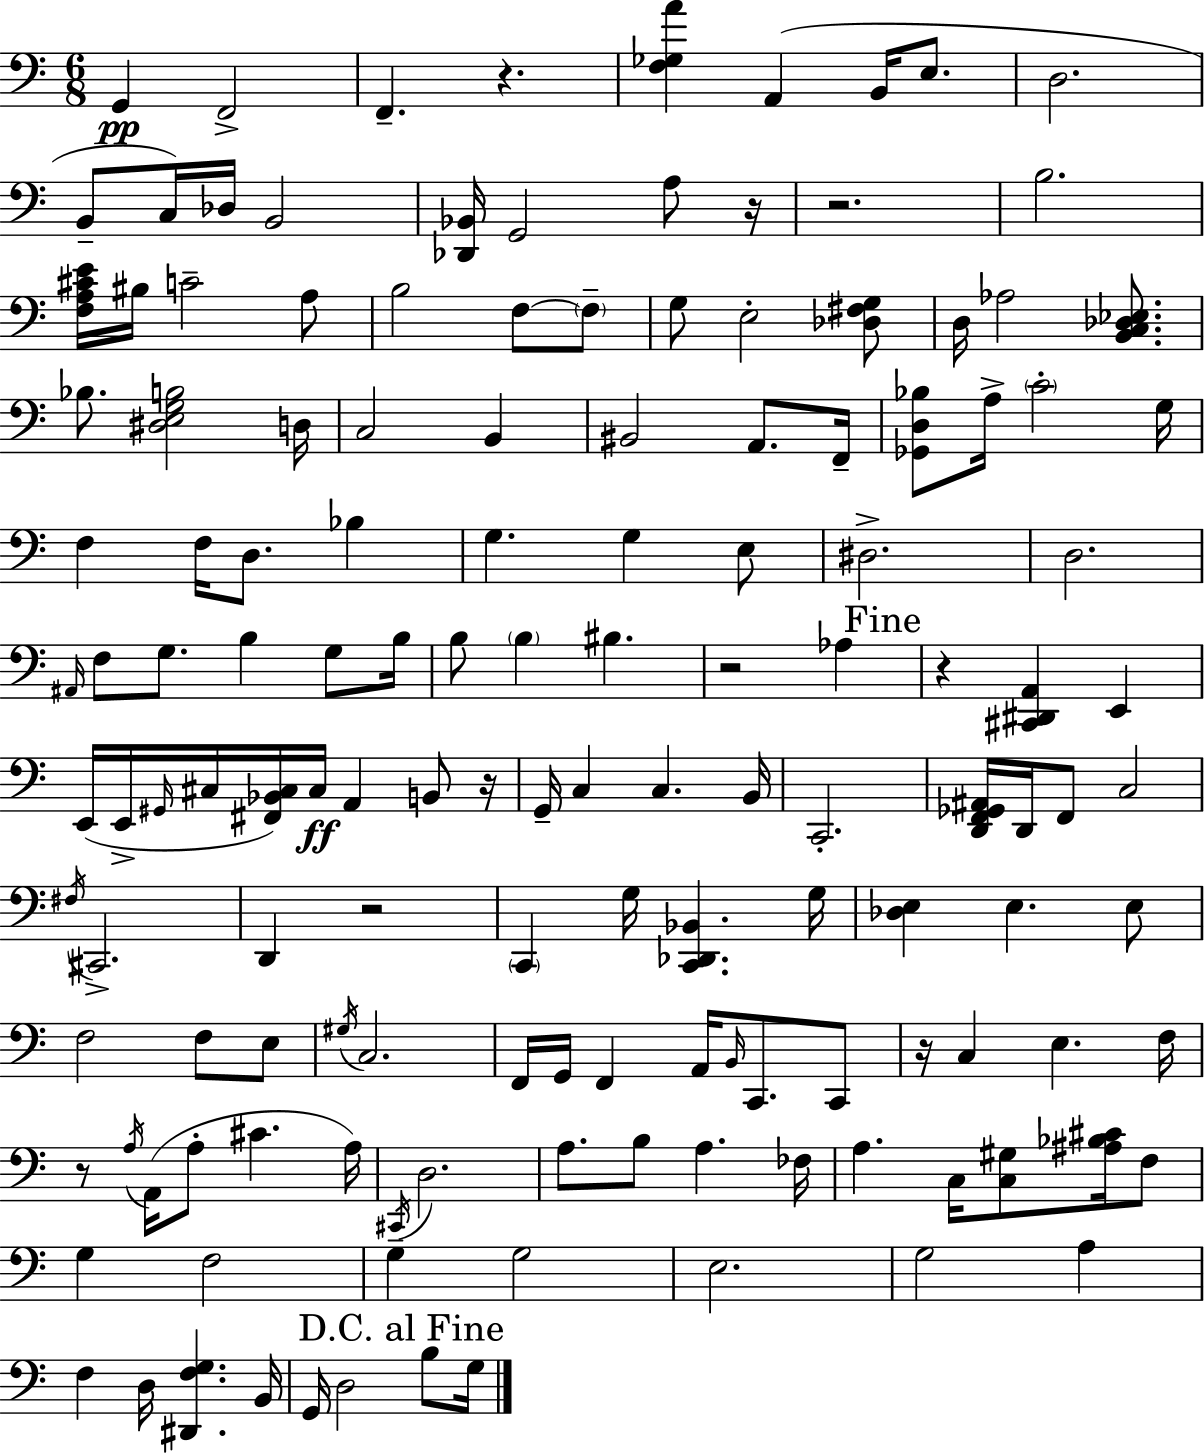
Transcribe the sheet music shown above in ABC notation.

X:1
T:
M:6/8
L:1/8
K:Am clef=bass
!pp!G,,2 !accent!F,,4 | !tenuto!F,,3 z3 | [F,_G,A]2 (A,,2 B,,/2 E,3/2 | D,6 |
!tenuto!B,, C,/2) _D,/2 B,,4 | [_D,,_B,,]/2 G,,4 A, z/2 | z6 | B,6 |
[F,A,^CE]/2 ^B,/2 !tenuto!=C4 A, | B,4 F,- !tenuto!F, | G, .E,4 [_D,^F,G,] | D,/2 _A,4 [B,,C,_D,_E,]3/2 |
_B,3/2 [^D,E,G,=B,]4 =D,/2 | C,4 B,,2 | ^B,,4 A,,3/2 !tenuto!F,,/2 | [_G,,D,_B,] !accent!A,/2 .C4 =G,/2 |
F,2 F,/2 D,3/2 _B,2 | G,3 G,2 E, | !accent!^D,6 | D,6 |
{^A,,/2} F, G,3/2 B,2 G, B,/2 | B, B,2 ^B,3 | z4 _A,2 "^Fine"| z2 [^C,,^D,,A,,]2 E,,2 |
(E,,/2 !accent!E,,/2 {^G,,/2} ^C,/2 [^F,,_B,,^C,]/2) !ff!^C,/2 A,,2 =B,, z/2 | !tenuto!G,,/2 C,2 C,3 B,,/2 | .C,,6 | [D,,F,,_G,,^A,,]/2 D,,/2 F,, C,4 |
{/^F,/2} !accent!^C,,6 | D,,2 z4 | C,,2 G,/2 [C,,_D,,_B,,]3 G,/2 | [_D,E,]2 E,3 E, |
F,4 F, E, | {/^G,/2} C,6 | F,,/2 G,,/2 F,,2 A,,/2 {B,,/2} C,,3/2 C,, | z/2 C,2 E,3 F,/2 |
z {/A,/2} (A,,/2 .A, ^C3 A,/2) | {/^C,,/2} D,6 | A,3/2 B, A,3 _F,/2 | A,3 C,/2 [C,^G,] [^A,_B,^C]/2 F, |
G,2 F,4 | !tenuto!G,2 G,4 | E,6 | G,4 A,2 |
F,2 D,/2 [^D,,F,G,]3 B,,/2 | G,,/2 D,4 B, G,/2 "^D.C. al Fine"|]